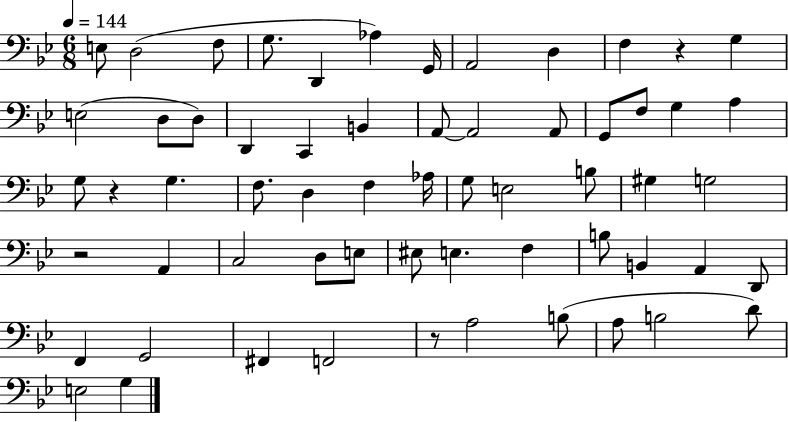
E3/e D3/h F3/e G3/e. D2/q Ab3/q G2/s A2/h D3/q F3/q R/q G3/q E3/h D3/e D3/e D2/q C2/q B2/q A2/e A2/h A2/e G2/e F3/e G3/q A3/q G3/e R/q G3/q. F3/e. D3/q F3/q Ab3/s G3/e E3/h B3/e G#3/q G3/h R/h A2/q C3/h D3/e E3/e E#3/e E3/q. F3/q B3/e B2/q A2/q D2/e F2/q G2/h F#2/q F2/h R/e A3/h B3/e A3/e B3/h D4/e E3/h G3/q